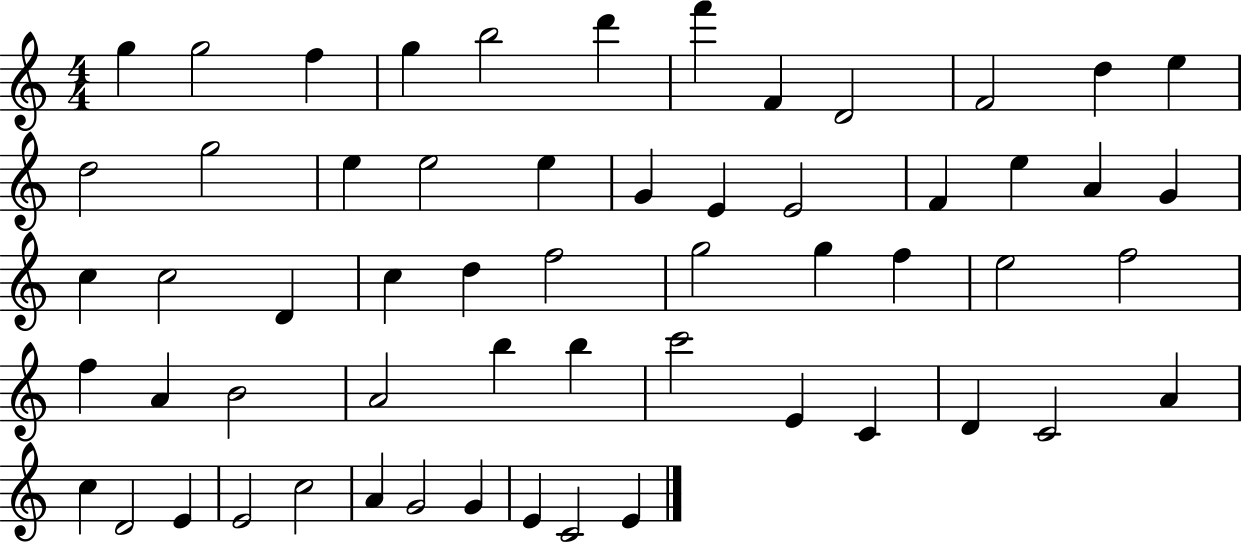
G5/q G5/h F5/q G5/q B5/h D6/q F6/q F4/q D4/h F4/h D5/q E5/q D5/h G5/h E5/q E5/h E5/q G4/q E4/q E4/h F4/q E5/q A4/q G4/q C5/q C5/h D4/q C5/q D5/q F5/h G5/h G5/q F5/q E5/h F5/h F5/q A4/q B4/h A4/h B5/q B5/q C6/h E4/q C4/q D4/q C4/h A4/q C5/q D4/h E4/q E4/h C5/h A4/q G4/h G4/q E4/q C4/h E4/q